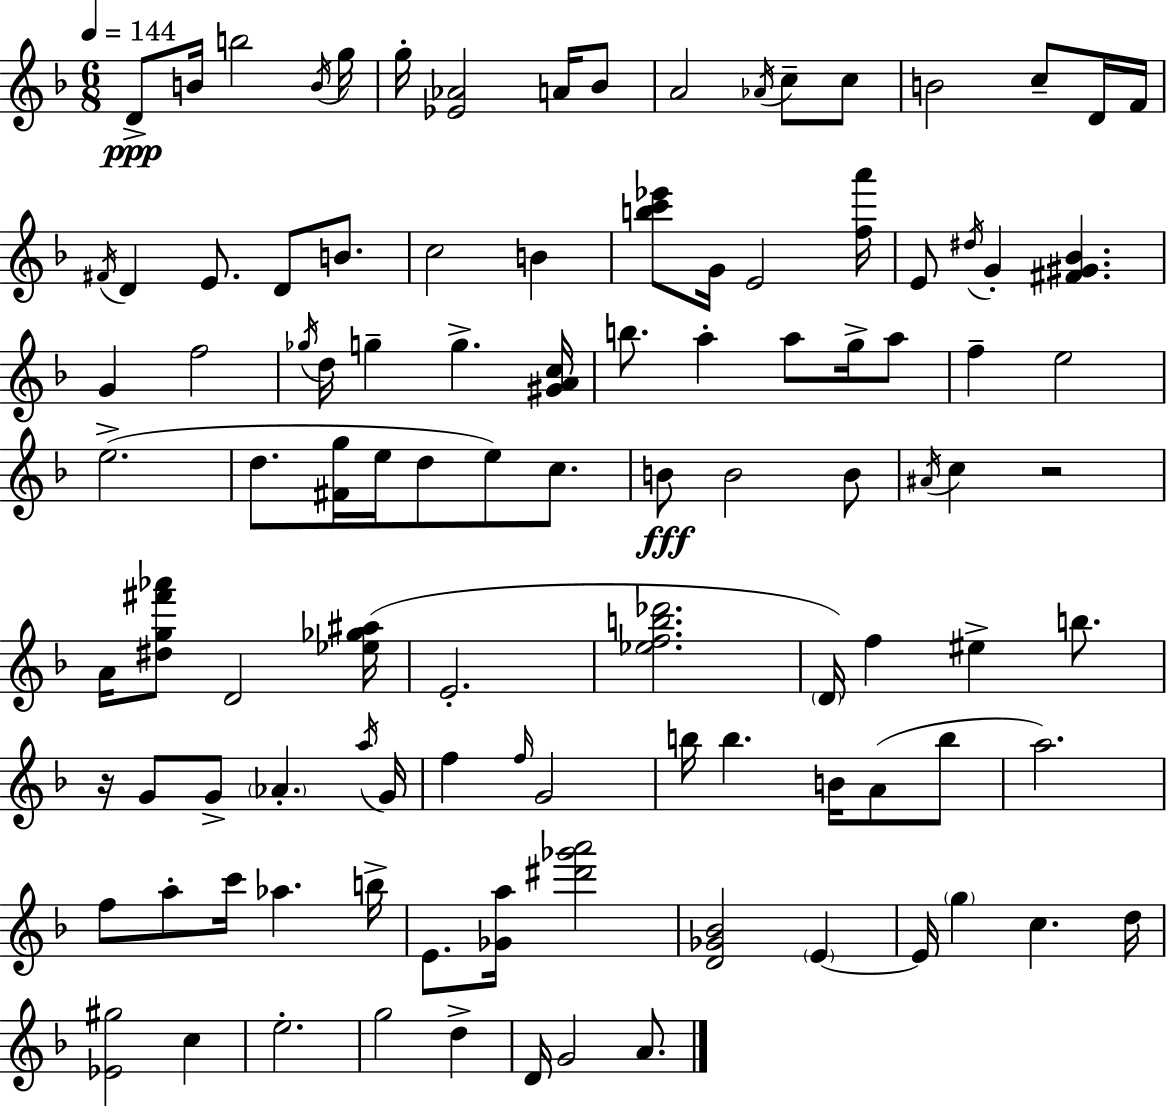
{
  \clef treble
  \numericTimeSignature
  \time 6/8
  \key f \major
  \tempo 4 = 144
  d'8->\ppp b'16 b''2 \acciaccatura { b'16 } g''16 | g''16-. <ees' aes'>2 a'16 bes'8 | a'2 \acciaccatura { aes'16 } c''8-- c''8 | b'2 c''8-- d'16 f'16 | \break \acciaccatura { fis'16 } d'4 e'8. d'8 b'8. | c''2 b'4 | <b'' c''' ees'''>8 g'16 e'2 <f'' a'''>16 | e'8 \acciaccatura { dis''16 } g'4-. <fis' gis' bes'>4. | \break g'4 f''2 | \acciaccatura { ges''16 } d''16 g''4-- g''4.-> <gis' a' c''>16 | b''8. a''4-. a''8 g''16-> a''8 | f''4-- e''2 | \break e''2.->( | d''8. <fis' g''>16 e''16 d''8 e''8) c''8. | b'8\fff b'2 b'8 | \acciaccatura { ais'16 } c''4 r2 | \break a'16 <dis'' g'' fis''' aes'''>8 d'2 <ees'' ges'' ais''>16( | e'2.-. | <ees'' f'' b'' des'''>2. | \parenthesize d'16) f''4 eis''4-> b''8. | \break r16 g'8 g'8-> \parenthesize aes'4.-. \acciaccatura { a''16 } g'16 | f''4 \grace { f''16 } g'2 | b''16 b''4. b'16 a'8( b''8 | a''2.) | \break f''8 a''8-. c'''16 aes''4. b''16-> | e'8. <ges' a''>16 <dis''' ges''' a'''>2 | <d' ges' bes'>2 \parenthesize e'4~ | e'16 \parenthesize g''4 c''4. d''16 | \break <ees' gis''>2 c''4 | e''2.-. | g''2 d''4-> | d'16 g'2 a'8. | \break \bar "|."
}